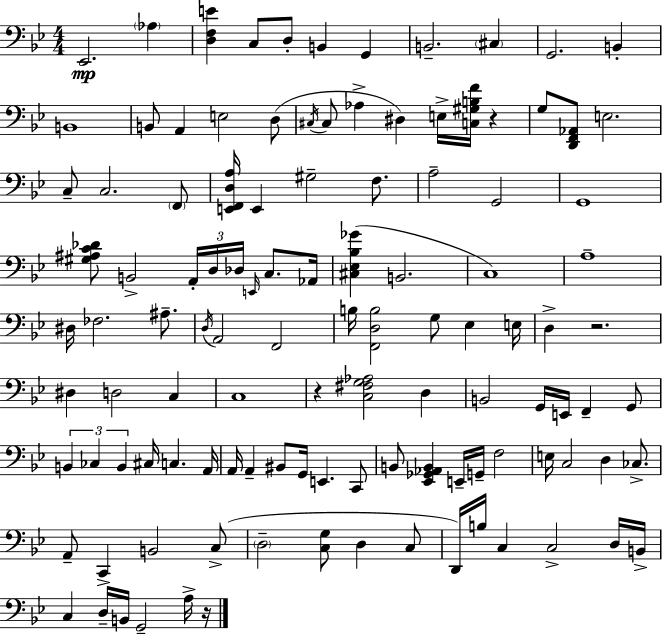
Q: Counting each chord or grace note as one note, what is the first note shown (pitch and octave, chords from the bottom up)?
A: Eb2